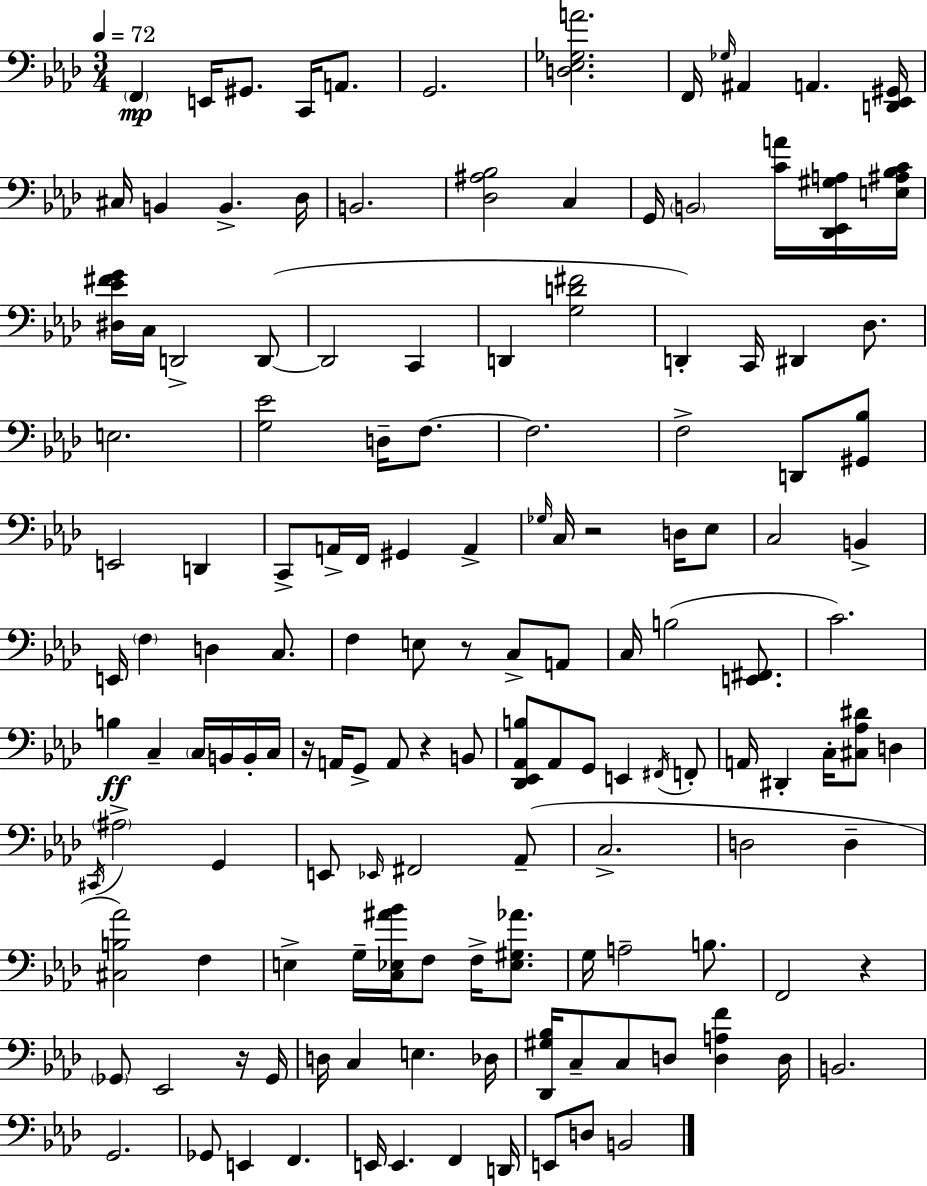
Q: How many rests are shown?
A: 6